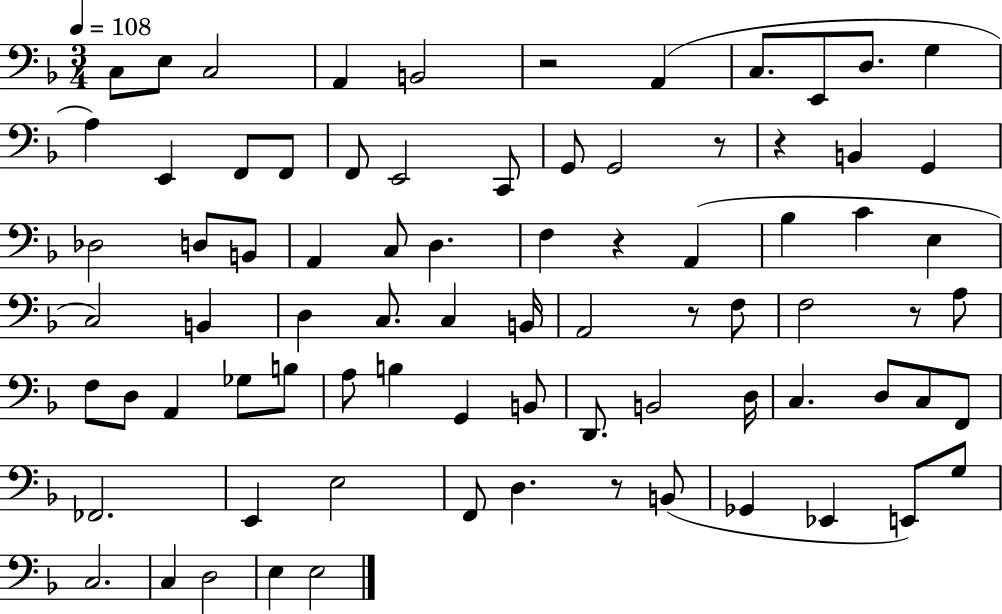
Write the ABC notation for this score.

X:1
T:
M:3/4
L:1/8
Q:1/4=108
K:F clef=bass
C, E, C,4 | A,,2 =B,,4 | z4 (A,,2 | C,3/2 E,, D,3/2 G,2 |
A,2) E,,2 F,, F,, | F,, E,,4 C,, | G,, G,,4 z | z2 =B,,2 G,,2 |
_D,4 =D, =B,, | A,,2 C, D,3 | F,2 z2 (A,,2 | B,2 C2 E,2 |
C,4) =B,,2 | D,2 C,3/2 C,2 =B,,/2 | A,,4 z F, | F,4 z A, |
F, D, A,,2 _G, =B, | A, =B,2 G,,2 =B,, | D,,3/2 =B,,4 D,/2 | C,3 D, C, F,, |
_F,,6 | E,,2 E,4 | F,, D,3 z (=B,, | _G,,2 _E,,2 =E,,) =G, |
C,6 | C,2 D,4 | E,2 E,4 |]